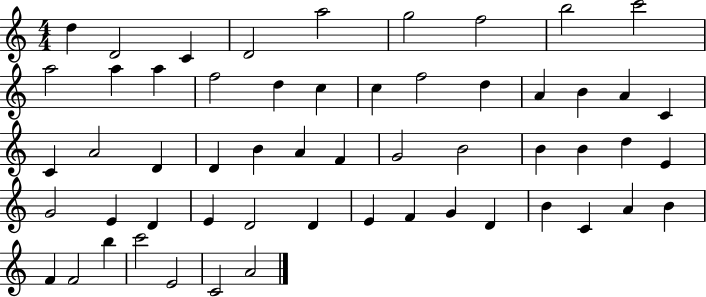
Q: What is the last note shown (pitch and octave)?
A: A4